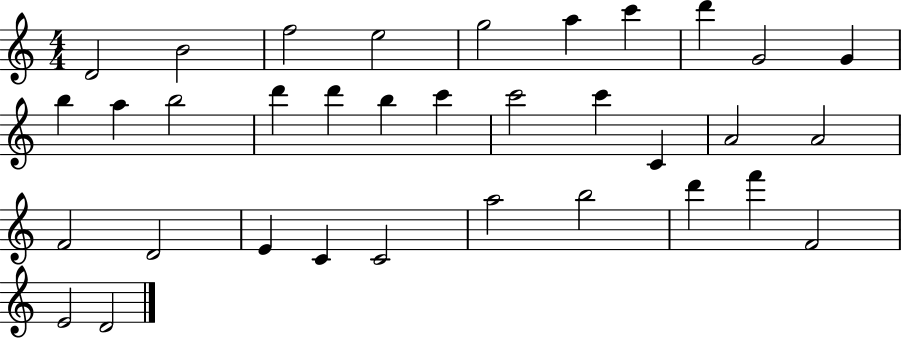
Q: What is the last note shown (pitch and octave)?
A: D4